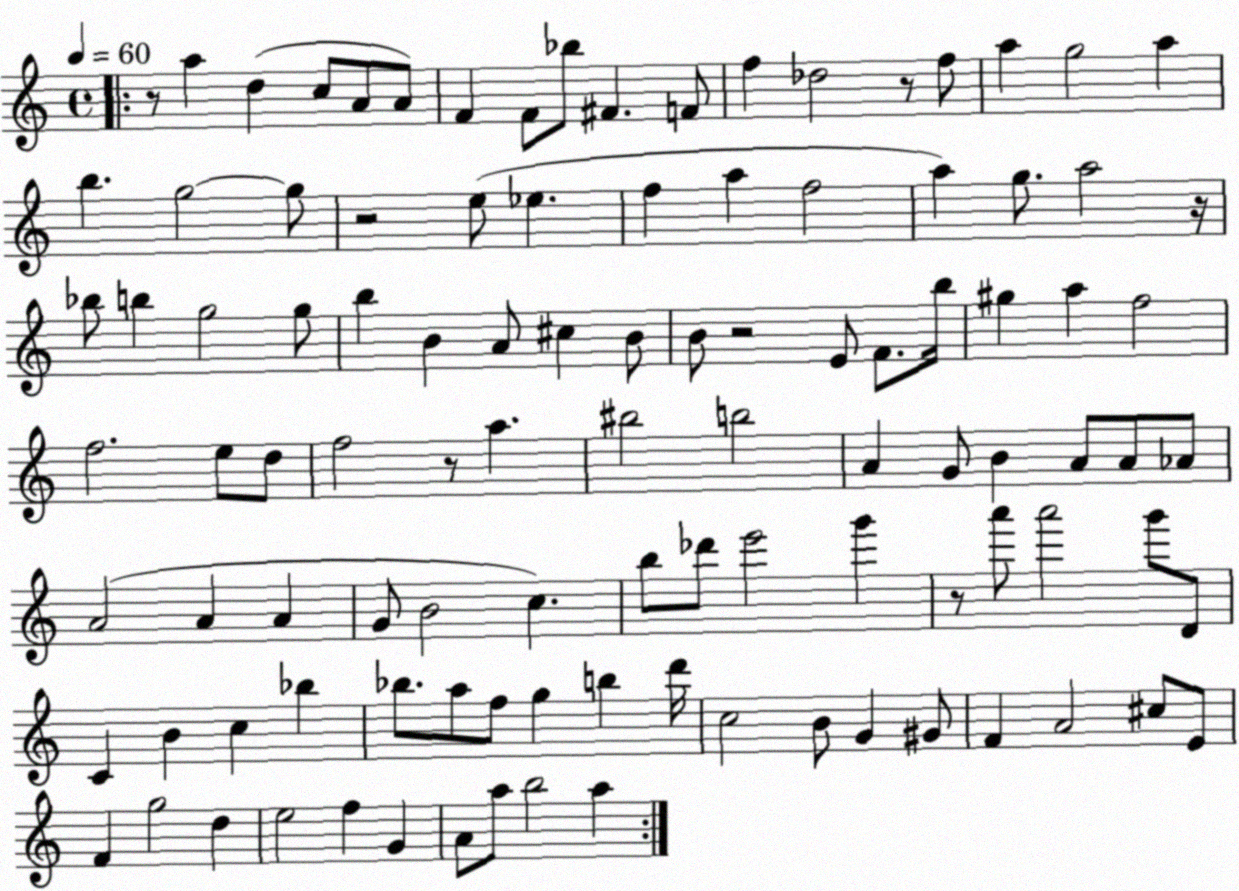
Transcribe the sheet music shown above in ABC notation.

X:1
T:
M:C
L:1/8
Q:1/4=60
K:C
|: z a2 (d2 c A A) | F2 F _b ^F3 =F | f2 _d4 z f | a2 g4 a2 |
b3 g4- g | z4 (e _e3 | f2 a2 f4 | a2) g3/2 a4 z/2 |
_b =b2 g4 g | b2 B2 A ^c2 B | B z4 E F3/2 b/2 | ^g2 a2 f4 |
f6 e d | f4 z a3 | ^b4 =b4 | A2 G B2 A A _A |
(A4 A2 A2 | G B4 c3) | b _d' e'4 g'2 | z a' a'4 g' D |
C2 B2 c2 _b2 | _b3/2 a f g2 =b2 d'/2 | c4 B G2 ^G | F2 A4 ^c E |
F2 g4 d2 | e4 f2 G2 | A a b4 a2 :|